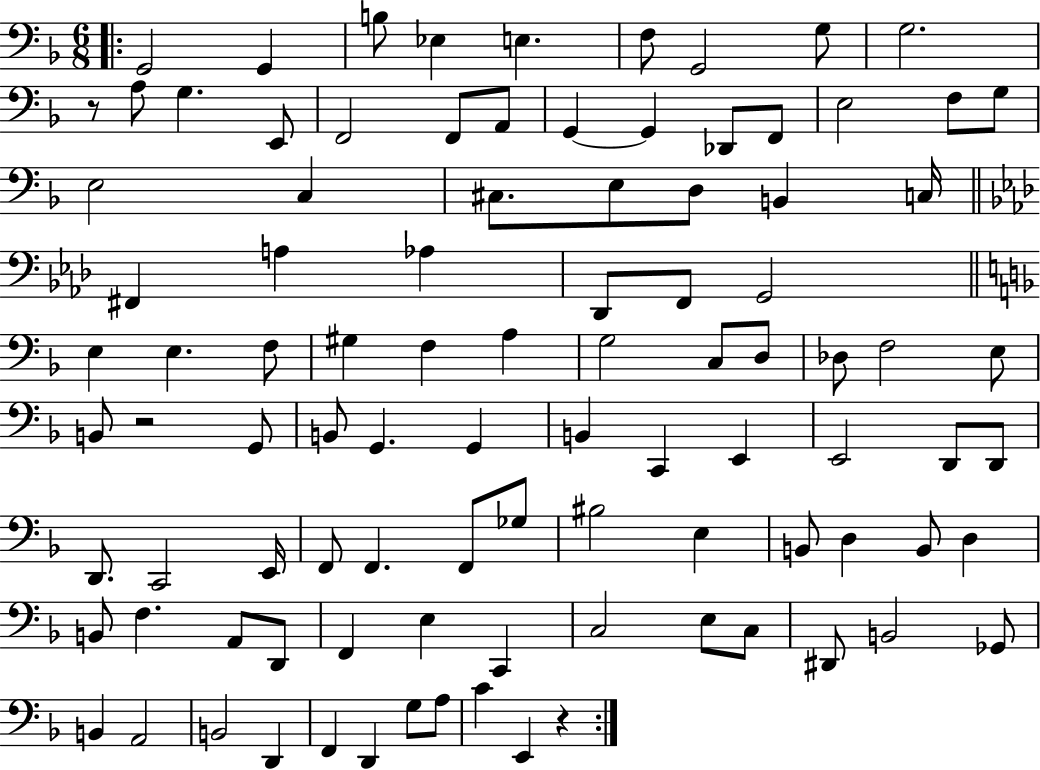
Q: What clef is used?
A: bass